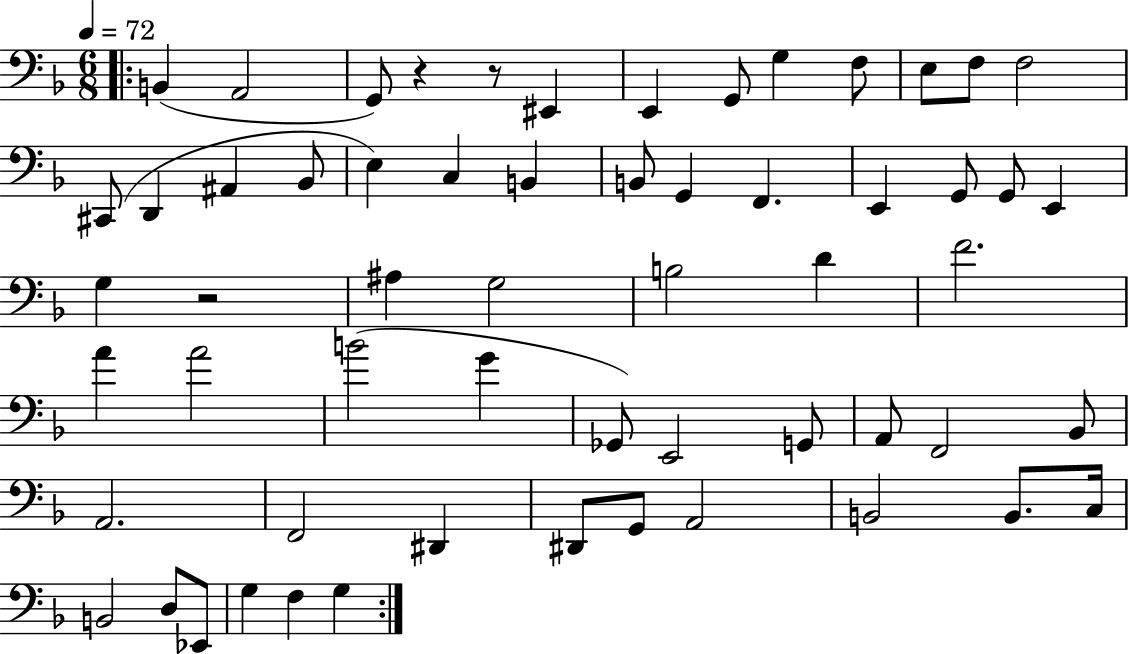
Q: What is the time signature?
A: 6/8